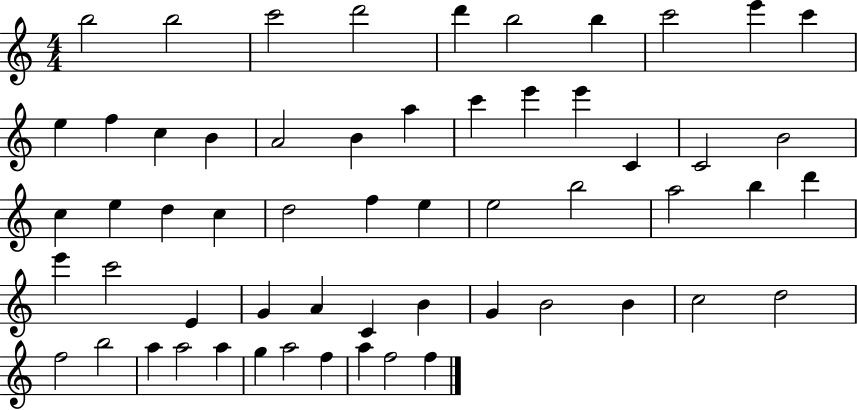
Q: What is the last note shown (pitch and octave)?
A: F5